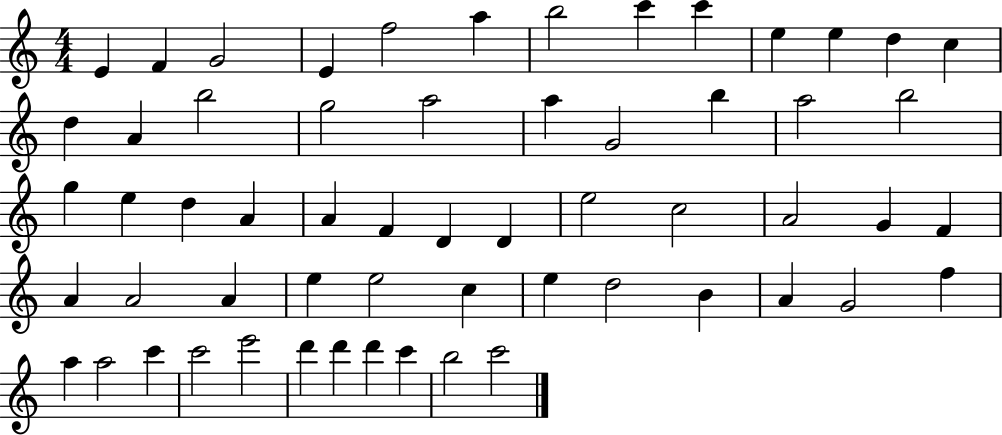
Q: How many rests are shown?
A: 0